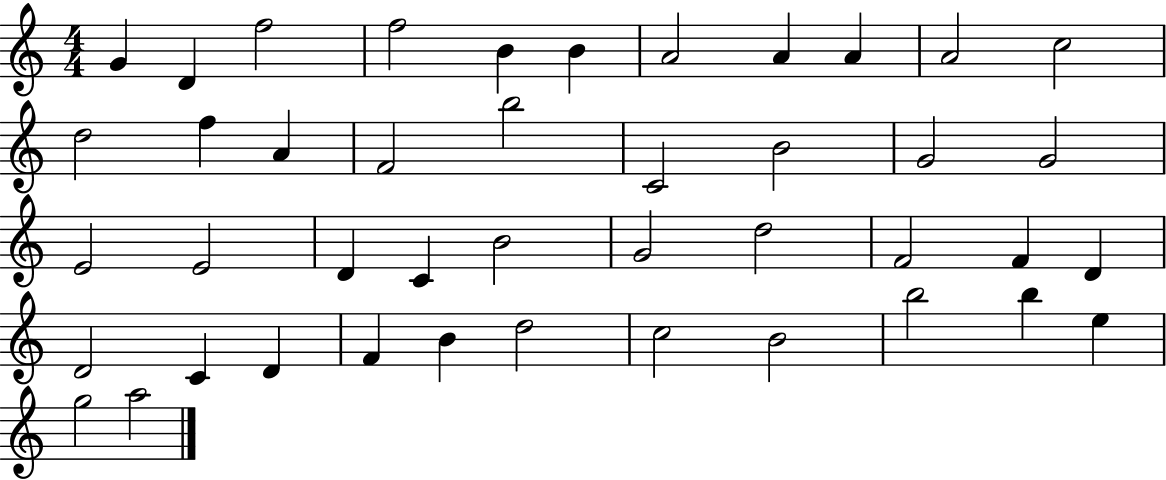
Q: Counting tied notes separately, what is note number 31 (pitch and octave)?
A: D4